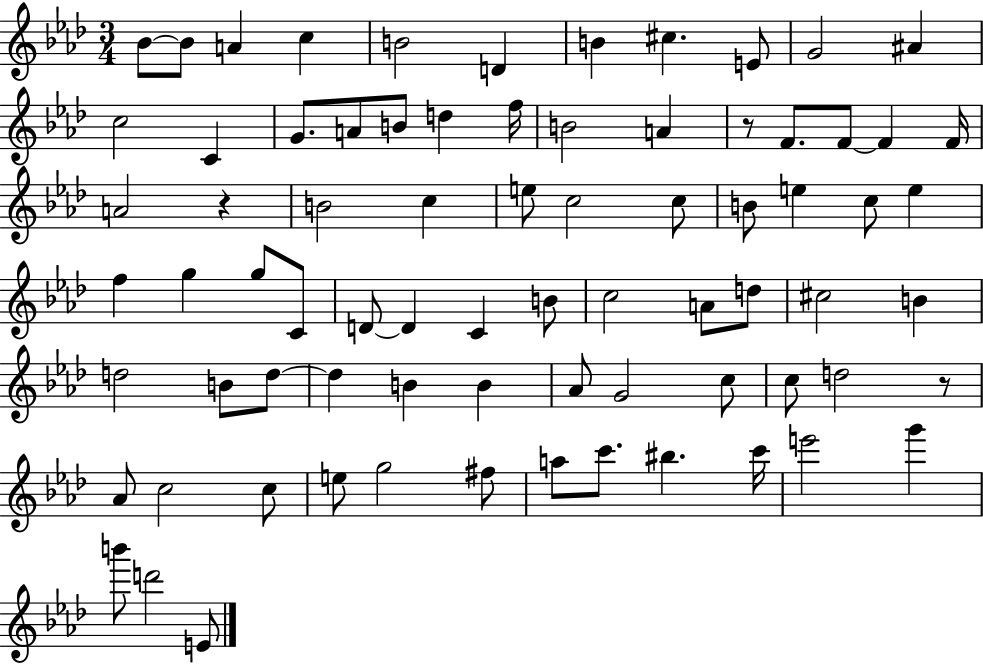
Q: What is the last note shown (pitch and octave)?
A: E4